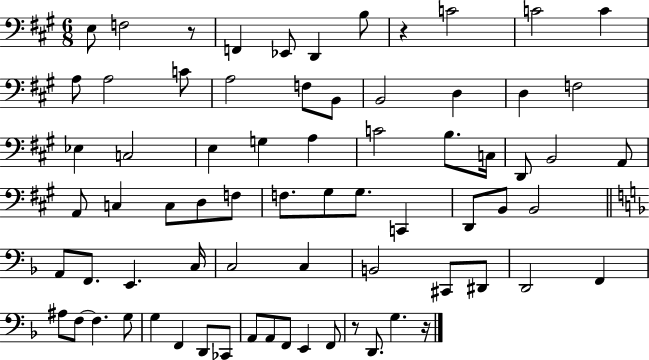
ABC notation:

X:1
T:
M:6/8
L:1/8
K:A clef=bass
E, =F,4 z | =F,,2 _E,, D,,2 B, | z2 =C4 | =C4 =C2 |
A, A,4 =C | A,4 =F, B,, | B,,4 D,2 | D,2 =F,4 |
_E,2 =C,4 | E,2 =G,2 A,2 | =C4 B,3/2 =C,/2 | D,, B,,4 A,, |
A,, =C,2 =C, D, =F, | =F,3/2 G, G,3/2 =C,,2 | D,, B,, B,,4 ||
K:F clef=bass
A,, F,,3/2 E,,3 C,/2 | C,4 C,2 | =B,,4 ^C,, ^D,, | D,,4 F,,2 |
^A, F,- F,3 G, | G,2 F,,2 D,, _C,, | A,, A,, F,, E,,2 F,, | z D,,3/2 G,3 z/2 |]